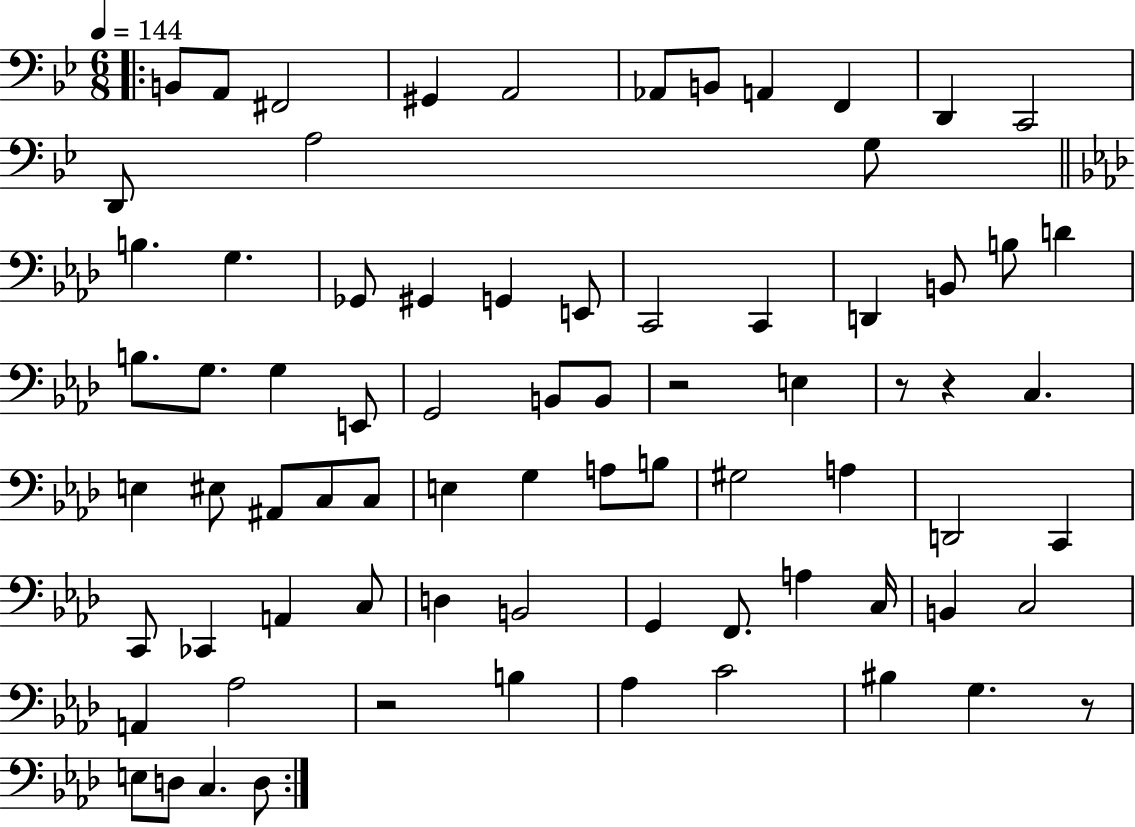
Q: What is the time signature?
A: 6/8